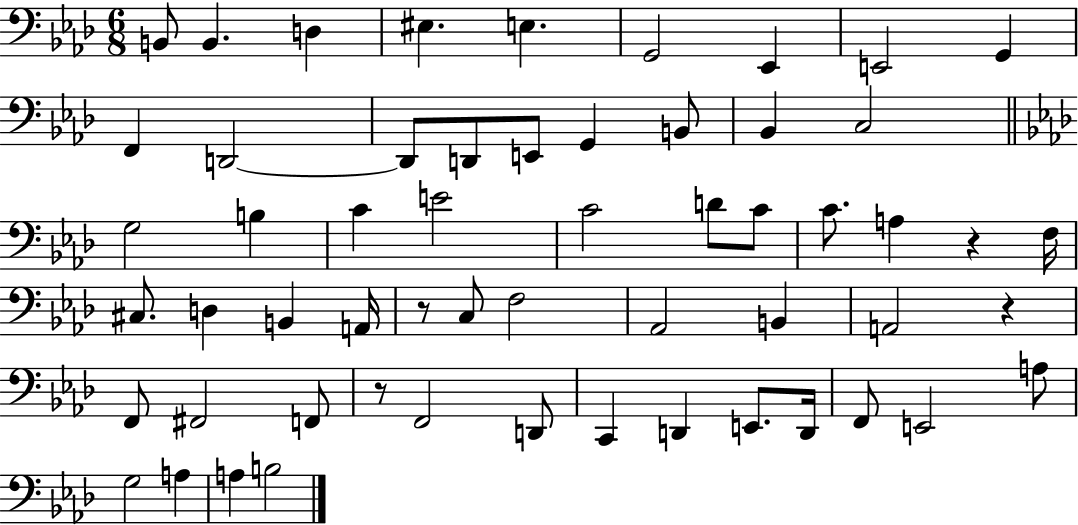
B2/e B2/q. D3/q E#3/q. E3/q. G2/h Eb2/q E2/h G2/q F2/q D2/h D2/e D2/e E2/e G2/q B2/e Bb2/q C3/h G3/h B3/q C4/q E4/h C4/h D4/e C4/e C4/e. A3/q R/q F3/s C#3/e. D3/q B2/q A2/s R/e C3/e F3/h Ab2/h B2/q A2/h R/q F2/e F#2/h F2/e R/e F2/h D2/e C2/q D2/q E2/e. D2/s F2/e E2/h A3/e G3/h A3/q A3/q B3/h